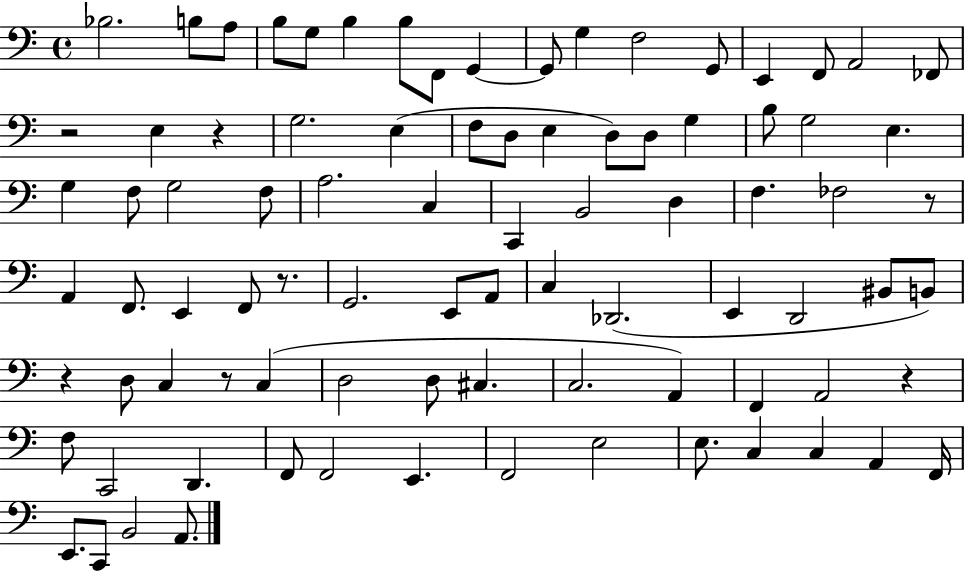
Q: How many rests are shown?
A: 7